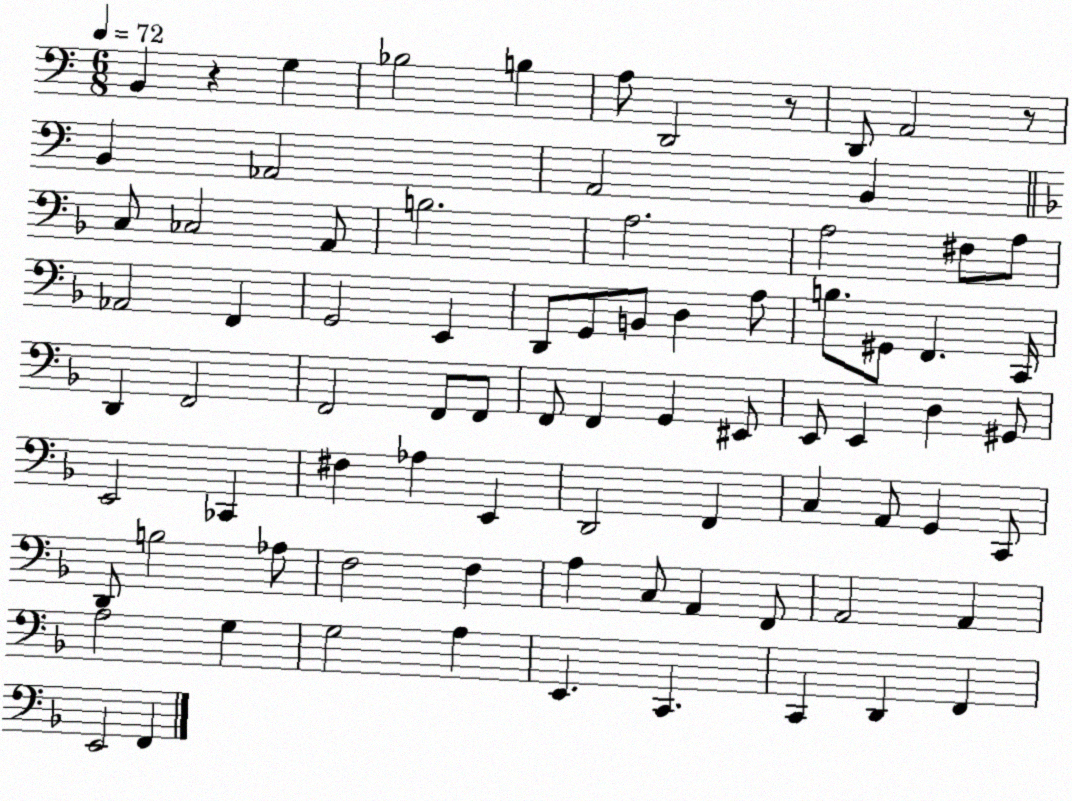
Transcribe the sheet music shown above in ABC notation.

X:1
T:
M:6/8
L:1/8
Q:1/4=72
K:C clef=bass
B,,2 z2 G,2 | _B,4 =B,2 | A, D,,4 z | D,, A,,4 z |
B,,2 _A,,4 | A,,4 B,,2 ||
K:F clef=bass
C, _C,4 A,, | =B,6 | A,6 | A,4 ^F, A, |
_A,,4 F,,2 | G,,4 E,,2 | D,, G,, =B,, D,2 A, | =B,3/2 ^G,, F,,3 C,,/2 |
D,,2 F,,4 | F,,4 F,, F,, | F,, F,,2 G,,2 ^E,, | E,, E,,2 D,2 ^G,, |
E,,4 _C,,2 | ^F,2 _A,2 E,,2 | D,,4 F,,2 | C,2 A,, G,,2 C,, |
D,, =B,4 _A, | F,4 F,2 | A,2 C, A,,2 F,, | A,,4 A,,2 |
A,4 G,2 | G,4 A,2 | E,,3 C,,3 | C,,2 D,,2 F,,2 |
E,,4 F,,2 |]